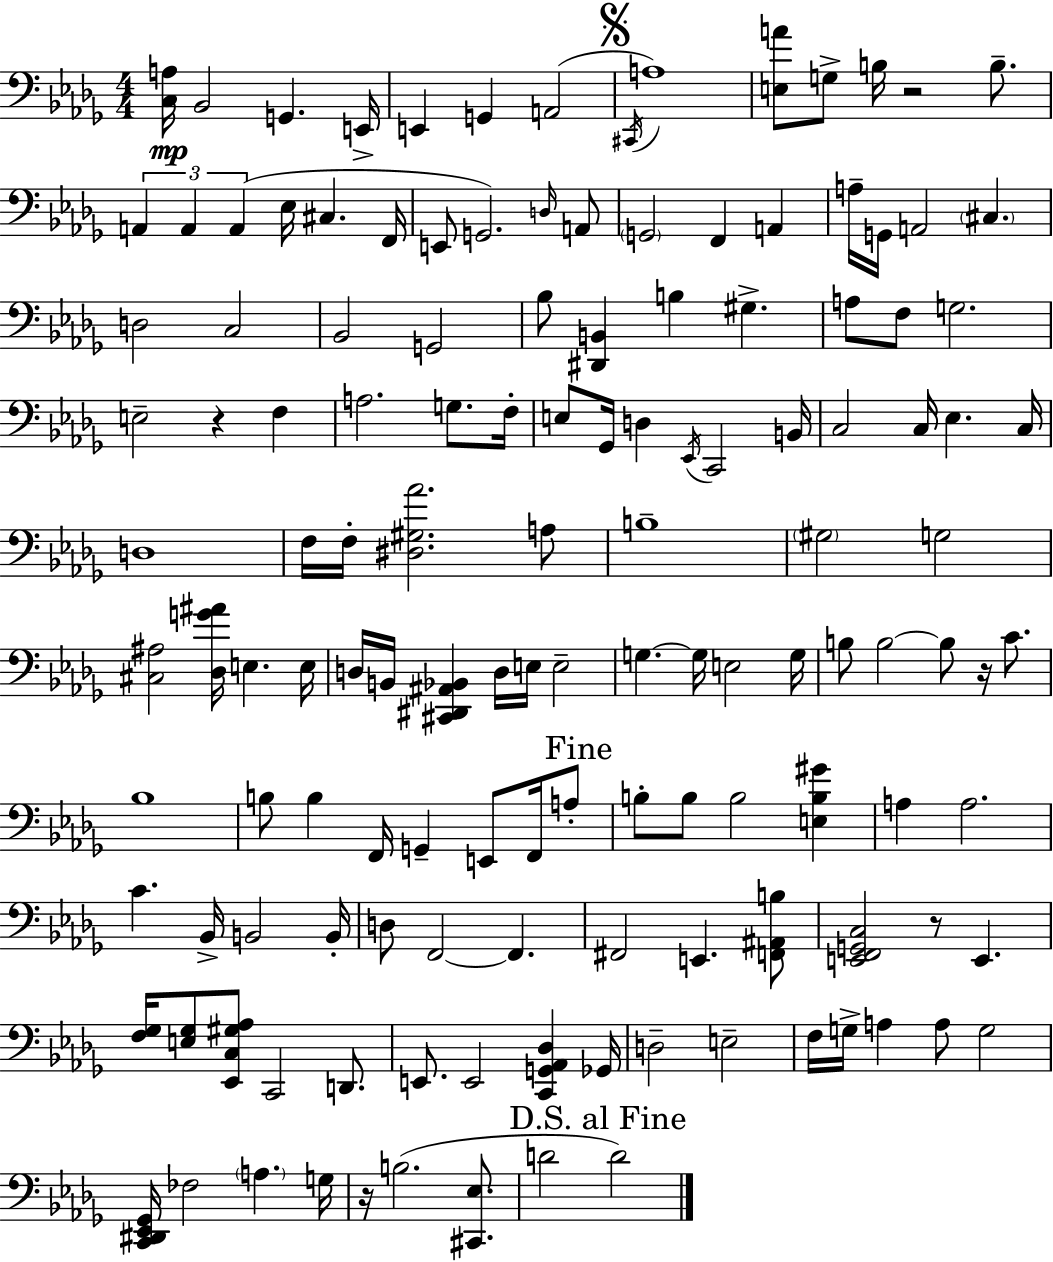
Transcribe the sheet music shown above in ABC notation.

X:1
T:
M:4/4
L:1/8
K:Bbm clef=bass
!mp![C,=A,]/2 B,,4 =G,,3 !accent!=E,,/2 | =E,,2 =G,,2 (=A,,4 !segno!| {/^C,,/2} =A,8) | [=E,=A] !accent!=G, =B,/2 z4 !tenuto!=B,3/2 |
(3=A,,2 =A,,2 (=A,,2 E,/2 ^C,3 F,,/2 | =E,, =G,,6) {=D,/2} =A,, | =G,,4 F,,2 =A,,2 | !tenuto!=A,/2 =G,,/2 =A,,4 ^C,3 |
=D,4 C,4 | B,,4 =G,,4 | B, [^D,,=B,,]2 =B,2 !accent!^G,3 | =A, F, =G,6 |
!tenuto!=E,4 z2 F,2 | =A,6 =G,3/2 .F,/2 | =E, G,,/2 =D,2 {/_E,,/2} C,,4 =B,,/2 | C,4 C,/2 E,3 C,/2 |
=D,8 | F,/2 .F,/2 [^D,^G,A]6 =A, | !tenuto!=B,8 | ^G,4 =G,4 |
[^C,^A,]4 [D,=G^A]/2 =E,3 =E,/2 | =D,/2 =B,,/2 [^C,,^D,,^A,,_B,,]2 =D,/2 =E,/2 !tenuto!=E,4 | =G,3- =G,/2 =E,4 =G,/2 | =B, =B,4- =B, z/2 C3/2 |
B,8 | =B, =B,2 F,,/2 !tenuto!=G,,2 =E,, F,,/2 .=A, "^Fine"| .=B, =B, =B,4 [=E,=B,^G]2 | =A,2 =A,6 |
C3 !accent!B,,/2 =B,,4 .=B,,/2 | =D, F,,4- F,,3 | ^F,,4 =E,,3 [=F,,^A,,=B,] | [=E,,F,,=G,,C,]4 z =E,,3 |
[F,G,]/2 [=E,G,] [_E,,C,^G,A,] C,,4 =D,,3/2 | =E,,3/2 =E,,4 [C,,=G,,A,,D,]2 _G,,/2 | !tenuto!=D,4 !tenuto!=E,4 | F,/2 !accent!=G,/2 =A,2 =A, =G,4 |
[C,,^D,,E,,G,,]/2 _F,4 =A,3 =G,/2 | z/2 (=B,6 [^C,,E,]3/2 | =D4 =D4) "^D.S. al Fine"|]